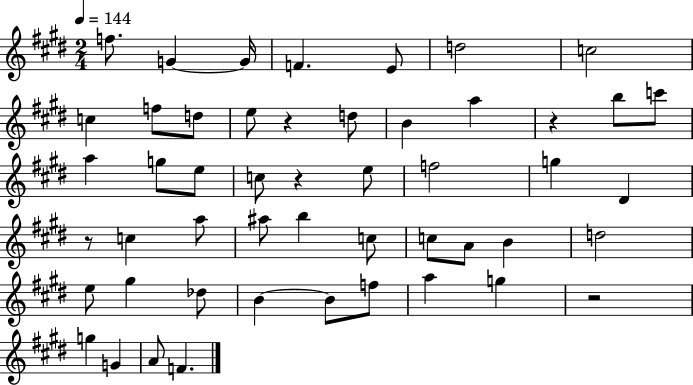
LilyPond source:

{
  \clef treble
  \numericTimeSignature
  \time 2/4
  \key e \major
  \tempo 4 = 144
  f''8. g'4~ g'16 | f'4. e'8 | d''2 | c''2 | \break c''4 f''8 d''8 | e''8 r4 d''8 | b'4 a''4 | r4 b''8 c'''8 | \break a''4 g''8 e''8 | c''8 r4 e''8 | f''2 | g''4 dis'4 | \break r8 c''4 a''8 | ais''8 b''4 c''8 | c''8 a'8 b'4 | d''2 | \break e''8 gis''4 des''8 | b'4~ b'8 f''8 | a''4 g''4 | r2 | \break g''4 g'4 | a'8 f'4. | \bar "|."
}